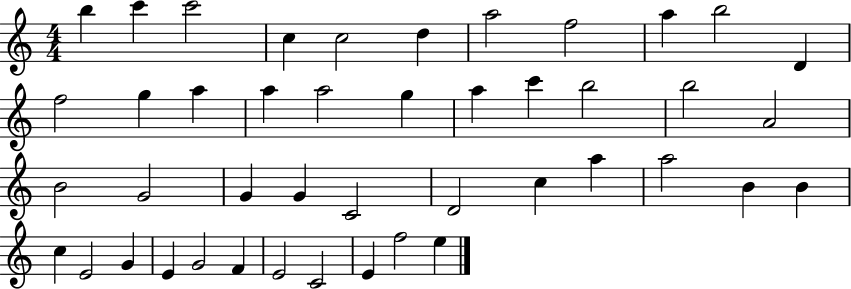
B5/q C6/q C6/h C5/q C5/h D5/q A5/h F5/h A5/q B5/h D4/q F5/h G5/q A5/q A5/q A5/h G5/q A5/q C6/q B5/h B5/h A4/h B4/h G4/h G4/q G4/q C4/h D4/h C5/q A5/q A5/h B4/q B4/q C5/q E4/h G4/q E4/q G4/h F4/q E4/h C4/h E4/q F5/h E5/q